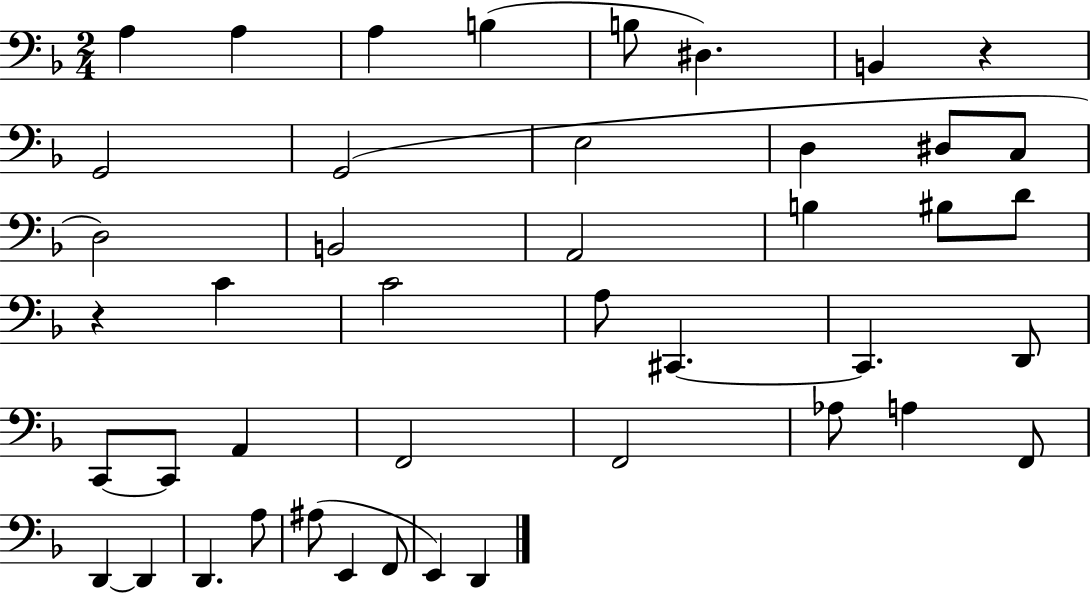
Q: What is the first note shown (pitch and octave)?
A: A3